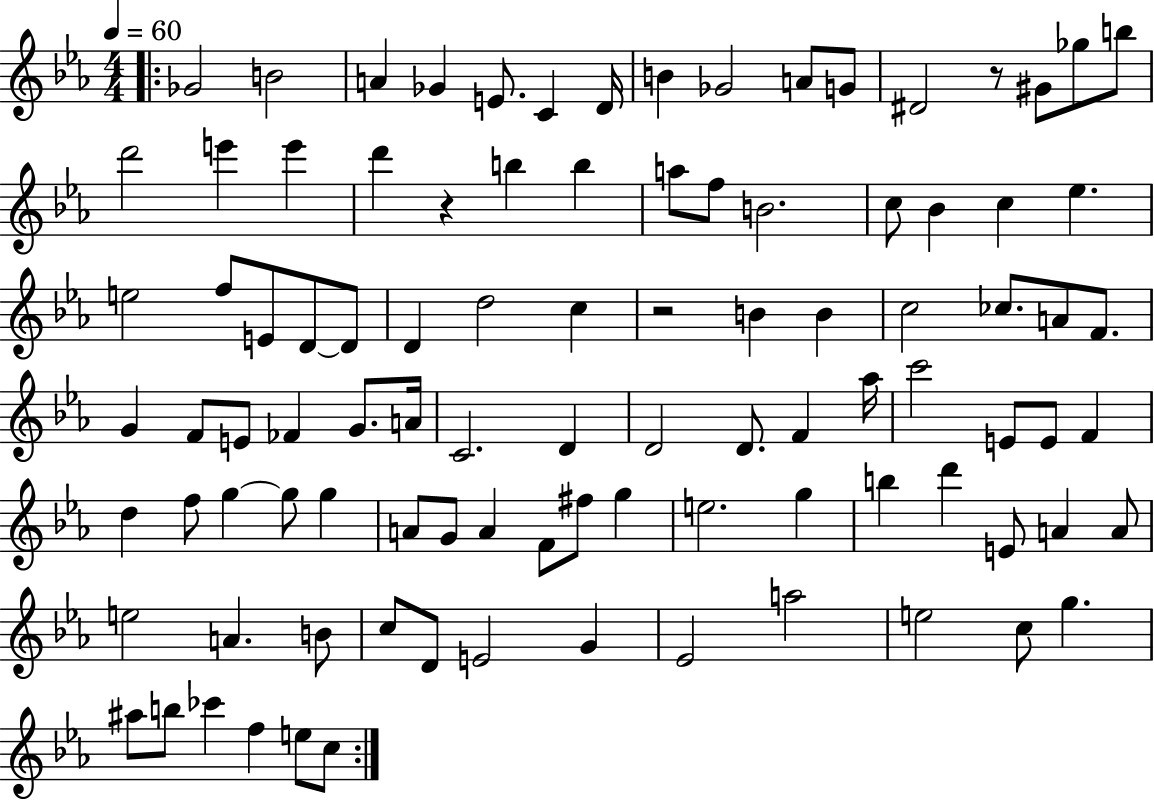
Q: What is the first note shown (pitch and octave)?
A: Gb4